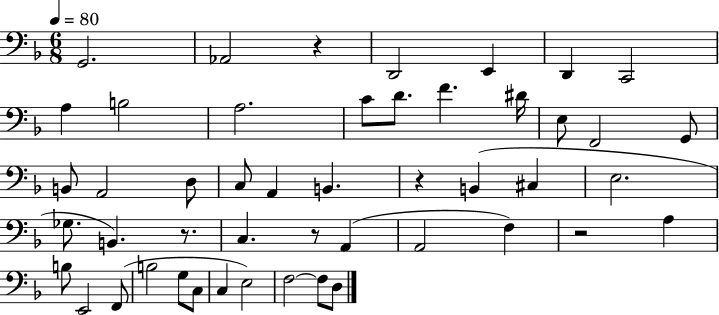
G2/h. Ab2/h R/q D2/h E2/q D2/q C2/h A3/q B3/h A3/h. C4/e D4/e. F4/q. D#4/s E3/e F2/h G2/e B2/e A2/h D3/e C3/e A2/q B2/q. R/q B2/q C#3/q E3/h. Gb3/e. B2/q. R/e. C3/q. R/e A2/q A2/h F3/q R/h A3/q B3/e E2/h F2/e B3/h G3/e C3/e C3/q E3/h F3/h F3/e D3/e